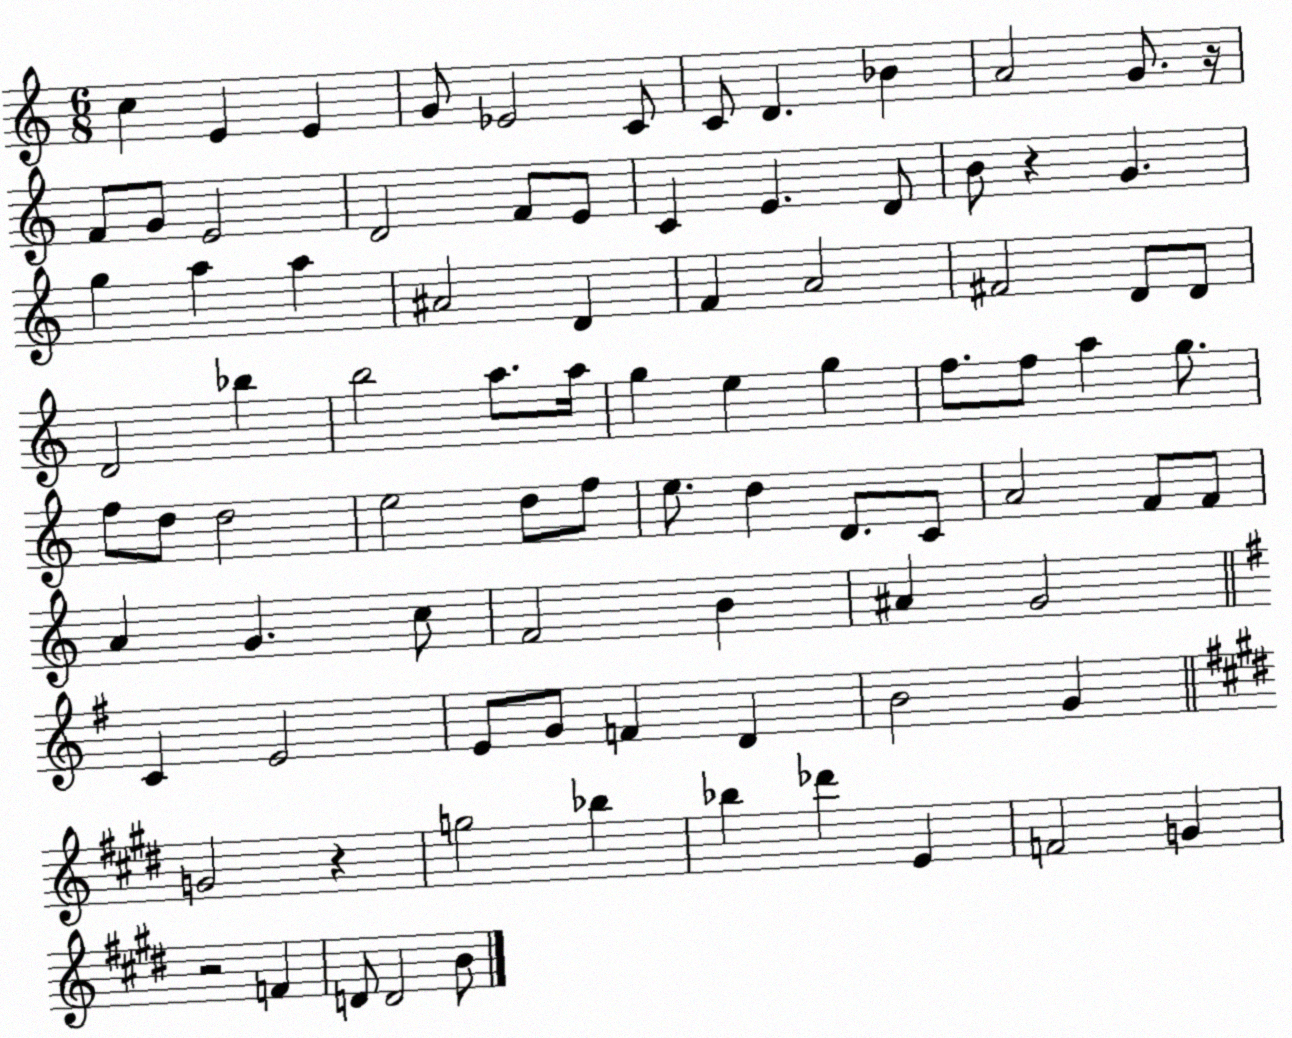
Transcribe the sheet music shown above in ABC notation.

X:1
T:
M:6/8
L:1/8
K:C
c2 E2 E2 | G _E4 C | C D3 _B2 | A4 G3/2 z/2 |
F G E4 | D4 F E | C2 E3 D | B z2 G3 |
g2 a2 a2 | ^A4 D2 | F2 A4 | ^F4 D D |
D4 _b2 | b4 a3/2 a/2 | g2 e2 g2 | f3/2 f a2 g3/2 |
f d d4 | e4 d f | e3/2 d2 D3/2 C | A4 F F |
A2 G3 c | F4 B2 | ^A2 G4 ||
K:G
C2 E4 | E G =F2 D2 | B4 G2 ||
K:E
=G4 z2 | =g4 _b2 | _b2 _d'2 E2 | =F4 =G2 |
z4 =F2 | =D =D4 B |]